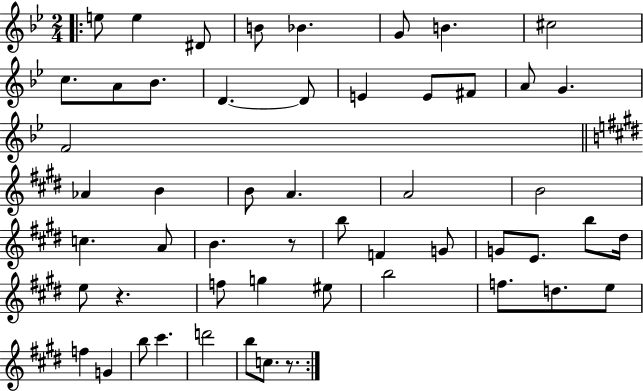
{
  \clef treble
  \numericTimeSignature
  \time 2/4
  \key bes \major
  \repeat volta 2 { \bar ".|:" e''8 e''4 dis'8 | b'8 bes'4. | g'8 b'4. | cis''2 | \break c''8. a'8 bes'8. | d'4.~ d'8 | e'4 e'8 fis'8 | a'8 g'4. | \break f'2 | \bar "||" \break \key e \major aes'4 b'4 | b'8 a'4. | a'2 | b'2 | \break c''4. a'8 | b'4. r8 | b''8 f'4 g'8 | g'8 e'8. b''8 dis''16 | \break e''8 r4. | f''8 g''4 eis''8 | b''2 | f''8. d''8. e''8 | \break f''4 g'4 | b''8 cis'''4. | d'''2 | b''8 c''8. r8. | \break }
}